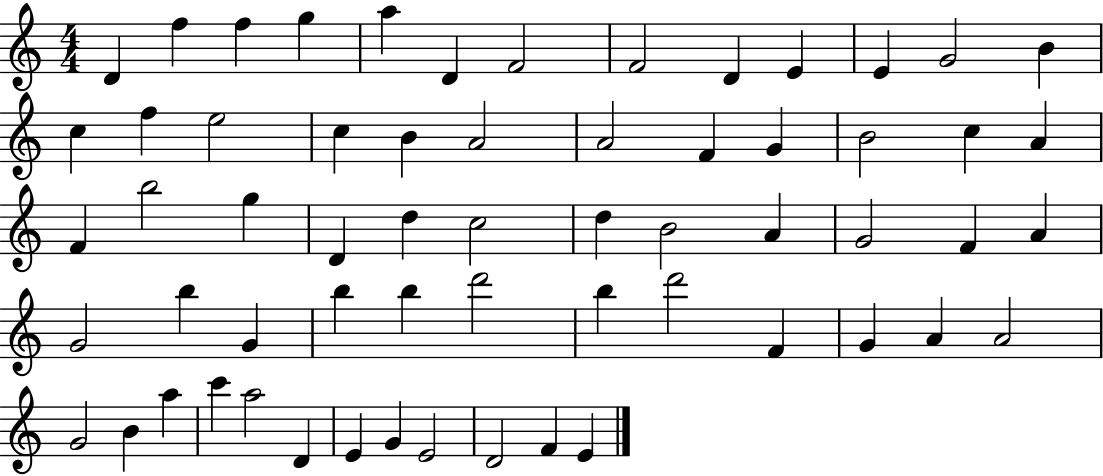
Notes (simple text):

D4/q F5/q F5/q G5/q A5/q D4/q F4/h F4/h D4/q E4/q E4/q G4/h B4/q C5/q F5/q E5/h C5/q B4/q A4/h A4/h F4/q G4/q B4/h C5/q A4/q F4/q B5/h G5/q D4/q D5/q C5/h D5/q B4/h A4/q G4/h F4/q A4/q G4/h B5/q G4/q B5/q B5/q D6/h B5/q D6/h F4/q G4/q A4/q A4/h G4/h B4/q A5/q C6/q A5/h D4/q E4/q G4/q E4/h D4/h F4/q E4/q